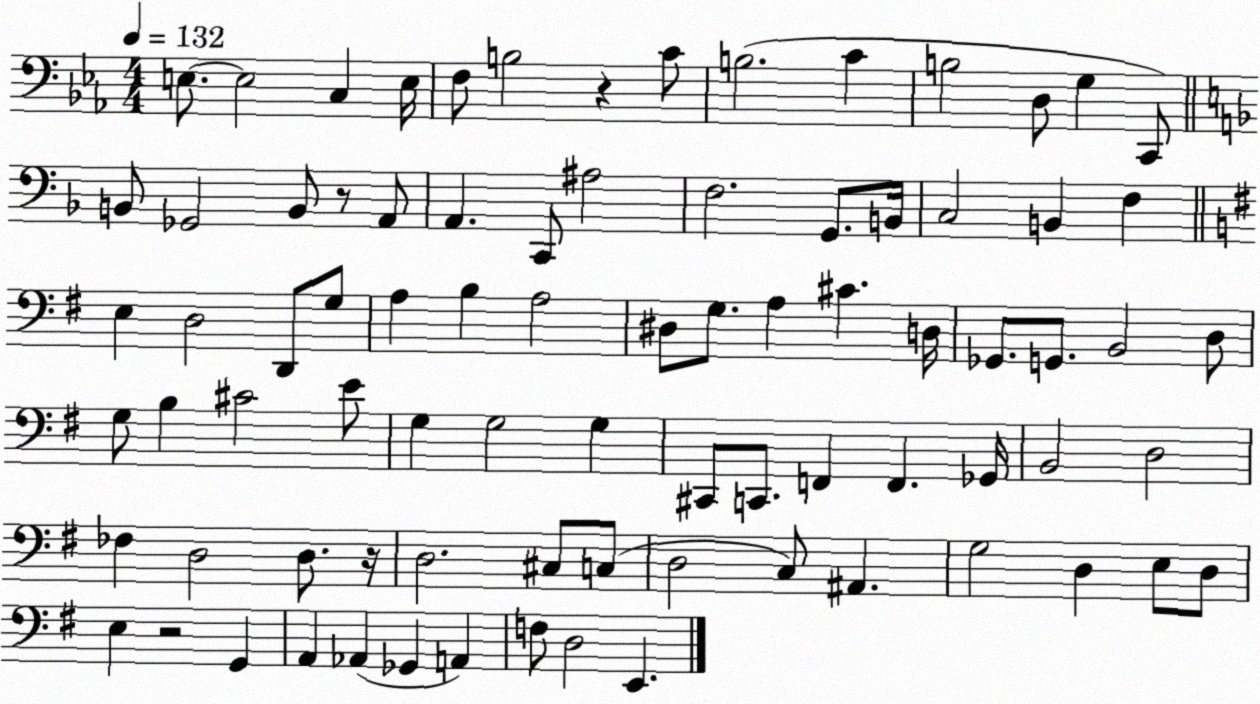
X:1
T:
M:4/4
L:1/8
Q:1/4=132
K:Eb clef=bass
=E,3/2- =E,4 C,2 =E,/2 | F, =B,4 z2 C | (=B,6 C2 | =B,4 D, G,2 C,,) ||
K:Dm clef=bass
=B,, _G,,4 =B,, z A,, | A,,3 C,, ^A,4 | F,6 G,,3/2 =B,,/2 | C,4 =B,,2 F,2 ||
K:Em clef=bass
E,2 D,4 D,, G, | A,2 B,2 A,4 | ^D, G,3/2 A,2 ^C3 =D,/2 | _G,,3/2 =G,,3/2 B,,4 D, |
G, B,2 ^C4 E | G,2 G,4 G,2 | ^C,, =C,,3/2 =F,,2 =F,,3 _G,,/2 | B,,4 D,4 |
_F,2 D,4 D,3/2 z/2 | D,6 ^C, (=C, | D,4 C,) ^A,,3 | G,4 D,2 E, D, |
E,2 z4 G,,2 | A,,2 (_A,,2 _G,,2 =A,,2) | =F, D,4 E,,3 |]